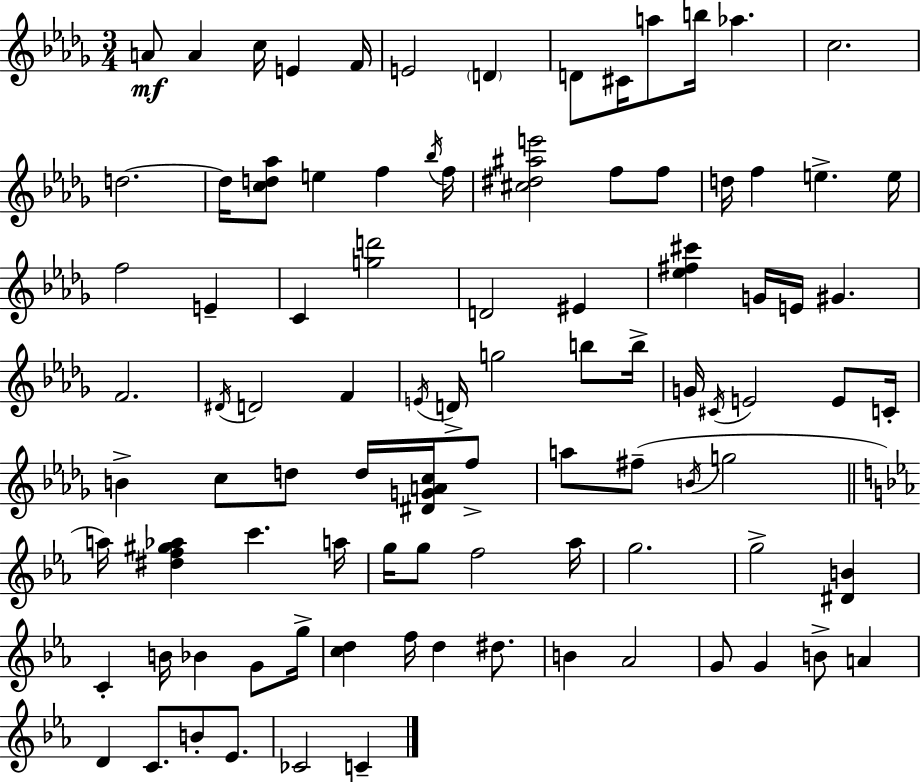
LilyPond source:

{
  \clef treble
  \numericTimeSignature
  \time 3/4
  \key bes \minor
  a'8\mf a'4 c''16 e'4 f'16 | e'2 \parenthesize d'4 | d'8 cis'16 a''8 b''16 aes''4. | c''2. | \break d''2.~ | d''16 <c'' d'' aes''>8 e''4 f''4 \acciaccatura { bes''16 } f''16 | <cis'' dis'' ais'' e'''>2 f''8 f''8 | d''16 f''4 e''4.-> e''16 | \break f''2 e'4-- | c'4 <g'' d'''>2 | d'2 eis'4 | <ees'' fis'' cis'''>4 g'16 e'16 gis'4. | \break f'2. | \acciaccatura { dis'16 } d'2 f'4 | \acciaccatura { e'16 } d'16-> g''2 b''8 b''16-> | g'16 \acciaccatura { cis'16 } e'2 e'8 c'16-. | \break b'4-> c''8 d''8 d''16 <dis' g' a' c''>16 f''8-> | a''8 fis''8--( \acciaccatura { b'16 } g''2 | \bar "||" \break \key ees \major a''16) <dis'' f'' gis'' aes''>4 c'''4. a''16 | g''16 g''8 f''2 aes''16 | g''2. | g''2-> <dis' b'>4 | \break c'4-. b'16 bes'4 g'8 g''16-> | <c'' d''>4 f''16 d''4 dis''8. | b'4 aes'2 | g'8 g'4 b'8-> a'4 | \break d'4 c'8. b'8-. ees'8. | ces'2 c'4-- | \bar "|."
}